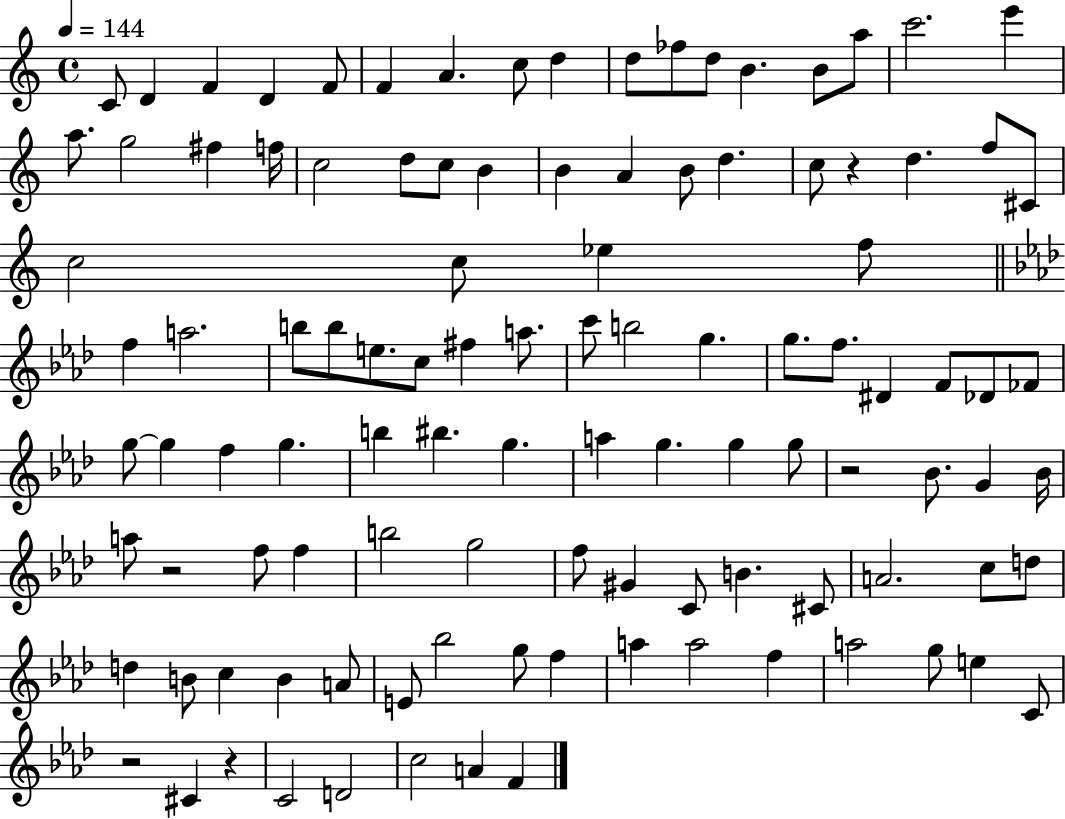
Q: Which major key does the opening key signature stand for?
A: C major